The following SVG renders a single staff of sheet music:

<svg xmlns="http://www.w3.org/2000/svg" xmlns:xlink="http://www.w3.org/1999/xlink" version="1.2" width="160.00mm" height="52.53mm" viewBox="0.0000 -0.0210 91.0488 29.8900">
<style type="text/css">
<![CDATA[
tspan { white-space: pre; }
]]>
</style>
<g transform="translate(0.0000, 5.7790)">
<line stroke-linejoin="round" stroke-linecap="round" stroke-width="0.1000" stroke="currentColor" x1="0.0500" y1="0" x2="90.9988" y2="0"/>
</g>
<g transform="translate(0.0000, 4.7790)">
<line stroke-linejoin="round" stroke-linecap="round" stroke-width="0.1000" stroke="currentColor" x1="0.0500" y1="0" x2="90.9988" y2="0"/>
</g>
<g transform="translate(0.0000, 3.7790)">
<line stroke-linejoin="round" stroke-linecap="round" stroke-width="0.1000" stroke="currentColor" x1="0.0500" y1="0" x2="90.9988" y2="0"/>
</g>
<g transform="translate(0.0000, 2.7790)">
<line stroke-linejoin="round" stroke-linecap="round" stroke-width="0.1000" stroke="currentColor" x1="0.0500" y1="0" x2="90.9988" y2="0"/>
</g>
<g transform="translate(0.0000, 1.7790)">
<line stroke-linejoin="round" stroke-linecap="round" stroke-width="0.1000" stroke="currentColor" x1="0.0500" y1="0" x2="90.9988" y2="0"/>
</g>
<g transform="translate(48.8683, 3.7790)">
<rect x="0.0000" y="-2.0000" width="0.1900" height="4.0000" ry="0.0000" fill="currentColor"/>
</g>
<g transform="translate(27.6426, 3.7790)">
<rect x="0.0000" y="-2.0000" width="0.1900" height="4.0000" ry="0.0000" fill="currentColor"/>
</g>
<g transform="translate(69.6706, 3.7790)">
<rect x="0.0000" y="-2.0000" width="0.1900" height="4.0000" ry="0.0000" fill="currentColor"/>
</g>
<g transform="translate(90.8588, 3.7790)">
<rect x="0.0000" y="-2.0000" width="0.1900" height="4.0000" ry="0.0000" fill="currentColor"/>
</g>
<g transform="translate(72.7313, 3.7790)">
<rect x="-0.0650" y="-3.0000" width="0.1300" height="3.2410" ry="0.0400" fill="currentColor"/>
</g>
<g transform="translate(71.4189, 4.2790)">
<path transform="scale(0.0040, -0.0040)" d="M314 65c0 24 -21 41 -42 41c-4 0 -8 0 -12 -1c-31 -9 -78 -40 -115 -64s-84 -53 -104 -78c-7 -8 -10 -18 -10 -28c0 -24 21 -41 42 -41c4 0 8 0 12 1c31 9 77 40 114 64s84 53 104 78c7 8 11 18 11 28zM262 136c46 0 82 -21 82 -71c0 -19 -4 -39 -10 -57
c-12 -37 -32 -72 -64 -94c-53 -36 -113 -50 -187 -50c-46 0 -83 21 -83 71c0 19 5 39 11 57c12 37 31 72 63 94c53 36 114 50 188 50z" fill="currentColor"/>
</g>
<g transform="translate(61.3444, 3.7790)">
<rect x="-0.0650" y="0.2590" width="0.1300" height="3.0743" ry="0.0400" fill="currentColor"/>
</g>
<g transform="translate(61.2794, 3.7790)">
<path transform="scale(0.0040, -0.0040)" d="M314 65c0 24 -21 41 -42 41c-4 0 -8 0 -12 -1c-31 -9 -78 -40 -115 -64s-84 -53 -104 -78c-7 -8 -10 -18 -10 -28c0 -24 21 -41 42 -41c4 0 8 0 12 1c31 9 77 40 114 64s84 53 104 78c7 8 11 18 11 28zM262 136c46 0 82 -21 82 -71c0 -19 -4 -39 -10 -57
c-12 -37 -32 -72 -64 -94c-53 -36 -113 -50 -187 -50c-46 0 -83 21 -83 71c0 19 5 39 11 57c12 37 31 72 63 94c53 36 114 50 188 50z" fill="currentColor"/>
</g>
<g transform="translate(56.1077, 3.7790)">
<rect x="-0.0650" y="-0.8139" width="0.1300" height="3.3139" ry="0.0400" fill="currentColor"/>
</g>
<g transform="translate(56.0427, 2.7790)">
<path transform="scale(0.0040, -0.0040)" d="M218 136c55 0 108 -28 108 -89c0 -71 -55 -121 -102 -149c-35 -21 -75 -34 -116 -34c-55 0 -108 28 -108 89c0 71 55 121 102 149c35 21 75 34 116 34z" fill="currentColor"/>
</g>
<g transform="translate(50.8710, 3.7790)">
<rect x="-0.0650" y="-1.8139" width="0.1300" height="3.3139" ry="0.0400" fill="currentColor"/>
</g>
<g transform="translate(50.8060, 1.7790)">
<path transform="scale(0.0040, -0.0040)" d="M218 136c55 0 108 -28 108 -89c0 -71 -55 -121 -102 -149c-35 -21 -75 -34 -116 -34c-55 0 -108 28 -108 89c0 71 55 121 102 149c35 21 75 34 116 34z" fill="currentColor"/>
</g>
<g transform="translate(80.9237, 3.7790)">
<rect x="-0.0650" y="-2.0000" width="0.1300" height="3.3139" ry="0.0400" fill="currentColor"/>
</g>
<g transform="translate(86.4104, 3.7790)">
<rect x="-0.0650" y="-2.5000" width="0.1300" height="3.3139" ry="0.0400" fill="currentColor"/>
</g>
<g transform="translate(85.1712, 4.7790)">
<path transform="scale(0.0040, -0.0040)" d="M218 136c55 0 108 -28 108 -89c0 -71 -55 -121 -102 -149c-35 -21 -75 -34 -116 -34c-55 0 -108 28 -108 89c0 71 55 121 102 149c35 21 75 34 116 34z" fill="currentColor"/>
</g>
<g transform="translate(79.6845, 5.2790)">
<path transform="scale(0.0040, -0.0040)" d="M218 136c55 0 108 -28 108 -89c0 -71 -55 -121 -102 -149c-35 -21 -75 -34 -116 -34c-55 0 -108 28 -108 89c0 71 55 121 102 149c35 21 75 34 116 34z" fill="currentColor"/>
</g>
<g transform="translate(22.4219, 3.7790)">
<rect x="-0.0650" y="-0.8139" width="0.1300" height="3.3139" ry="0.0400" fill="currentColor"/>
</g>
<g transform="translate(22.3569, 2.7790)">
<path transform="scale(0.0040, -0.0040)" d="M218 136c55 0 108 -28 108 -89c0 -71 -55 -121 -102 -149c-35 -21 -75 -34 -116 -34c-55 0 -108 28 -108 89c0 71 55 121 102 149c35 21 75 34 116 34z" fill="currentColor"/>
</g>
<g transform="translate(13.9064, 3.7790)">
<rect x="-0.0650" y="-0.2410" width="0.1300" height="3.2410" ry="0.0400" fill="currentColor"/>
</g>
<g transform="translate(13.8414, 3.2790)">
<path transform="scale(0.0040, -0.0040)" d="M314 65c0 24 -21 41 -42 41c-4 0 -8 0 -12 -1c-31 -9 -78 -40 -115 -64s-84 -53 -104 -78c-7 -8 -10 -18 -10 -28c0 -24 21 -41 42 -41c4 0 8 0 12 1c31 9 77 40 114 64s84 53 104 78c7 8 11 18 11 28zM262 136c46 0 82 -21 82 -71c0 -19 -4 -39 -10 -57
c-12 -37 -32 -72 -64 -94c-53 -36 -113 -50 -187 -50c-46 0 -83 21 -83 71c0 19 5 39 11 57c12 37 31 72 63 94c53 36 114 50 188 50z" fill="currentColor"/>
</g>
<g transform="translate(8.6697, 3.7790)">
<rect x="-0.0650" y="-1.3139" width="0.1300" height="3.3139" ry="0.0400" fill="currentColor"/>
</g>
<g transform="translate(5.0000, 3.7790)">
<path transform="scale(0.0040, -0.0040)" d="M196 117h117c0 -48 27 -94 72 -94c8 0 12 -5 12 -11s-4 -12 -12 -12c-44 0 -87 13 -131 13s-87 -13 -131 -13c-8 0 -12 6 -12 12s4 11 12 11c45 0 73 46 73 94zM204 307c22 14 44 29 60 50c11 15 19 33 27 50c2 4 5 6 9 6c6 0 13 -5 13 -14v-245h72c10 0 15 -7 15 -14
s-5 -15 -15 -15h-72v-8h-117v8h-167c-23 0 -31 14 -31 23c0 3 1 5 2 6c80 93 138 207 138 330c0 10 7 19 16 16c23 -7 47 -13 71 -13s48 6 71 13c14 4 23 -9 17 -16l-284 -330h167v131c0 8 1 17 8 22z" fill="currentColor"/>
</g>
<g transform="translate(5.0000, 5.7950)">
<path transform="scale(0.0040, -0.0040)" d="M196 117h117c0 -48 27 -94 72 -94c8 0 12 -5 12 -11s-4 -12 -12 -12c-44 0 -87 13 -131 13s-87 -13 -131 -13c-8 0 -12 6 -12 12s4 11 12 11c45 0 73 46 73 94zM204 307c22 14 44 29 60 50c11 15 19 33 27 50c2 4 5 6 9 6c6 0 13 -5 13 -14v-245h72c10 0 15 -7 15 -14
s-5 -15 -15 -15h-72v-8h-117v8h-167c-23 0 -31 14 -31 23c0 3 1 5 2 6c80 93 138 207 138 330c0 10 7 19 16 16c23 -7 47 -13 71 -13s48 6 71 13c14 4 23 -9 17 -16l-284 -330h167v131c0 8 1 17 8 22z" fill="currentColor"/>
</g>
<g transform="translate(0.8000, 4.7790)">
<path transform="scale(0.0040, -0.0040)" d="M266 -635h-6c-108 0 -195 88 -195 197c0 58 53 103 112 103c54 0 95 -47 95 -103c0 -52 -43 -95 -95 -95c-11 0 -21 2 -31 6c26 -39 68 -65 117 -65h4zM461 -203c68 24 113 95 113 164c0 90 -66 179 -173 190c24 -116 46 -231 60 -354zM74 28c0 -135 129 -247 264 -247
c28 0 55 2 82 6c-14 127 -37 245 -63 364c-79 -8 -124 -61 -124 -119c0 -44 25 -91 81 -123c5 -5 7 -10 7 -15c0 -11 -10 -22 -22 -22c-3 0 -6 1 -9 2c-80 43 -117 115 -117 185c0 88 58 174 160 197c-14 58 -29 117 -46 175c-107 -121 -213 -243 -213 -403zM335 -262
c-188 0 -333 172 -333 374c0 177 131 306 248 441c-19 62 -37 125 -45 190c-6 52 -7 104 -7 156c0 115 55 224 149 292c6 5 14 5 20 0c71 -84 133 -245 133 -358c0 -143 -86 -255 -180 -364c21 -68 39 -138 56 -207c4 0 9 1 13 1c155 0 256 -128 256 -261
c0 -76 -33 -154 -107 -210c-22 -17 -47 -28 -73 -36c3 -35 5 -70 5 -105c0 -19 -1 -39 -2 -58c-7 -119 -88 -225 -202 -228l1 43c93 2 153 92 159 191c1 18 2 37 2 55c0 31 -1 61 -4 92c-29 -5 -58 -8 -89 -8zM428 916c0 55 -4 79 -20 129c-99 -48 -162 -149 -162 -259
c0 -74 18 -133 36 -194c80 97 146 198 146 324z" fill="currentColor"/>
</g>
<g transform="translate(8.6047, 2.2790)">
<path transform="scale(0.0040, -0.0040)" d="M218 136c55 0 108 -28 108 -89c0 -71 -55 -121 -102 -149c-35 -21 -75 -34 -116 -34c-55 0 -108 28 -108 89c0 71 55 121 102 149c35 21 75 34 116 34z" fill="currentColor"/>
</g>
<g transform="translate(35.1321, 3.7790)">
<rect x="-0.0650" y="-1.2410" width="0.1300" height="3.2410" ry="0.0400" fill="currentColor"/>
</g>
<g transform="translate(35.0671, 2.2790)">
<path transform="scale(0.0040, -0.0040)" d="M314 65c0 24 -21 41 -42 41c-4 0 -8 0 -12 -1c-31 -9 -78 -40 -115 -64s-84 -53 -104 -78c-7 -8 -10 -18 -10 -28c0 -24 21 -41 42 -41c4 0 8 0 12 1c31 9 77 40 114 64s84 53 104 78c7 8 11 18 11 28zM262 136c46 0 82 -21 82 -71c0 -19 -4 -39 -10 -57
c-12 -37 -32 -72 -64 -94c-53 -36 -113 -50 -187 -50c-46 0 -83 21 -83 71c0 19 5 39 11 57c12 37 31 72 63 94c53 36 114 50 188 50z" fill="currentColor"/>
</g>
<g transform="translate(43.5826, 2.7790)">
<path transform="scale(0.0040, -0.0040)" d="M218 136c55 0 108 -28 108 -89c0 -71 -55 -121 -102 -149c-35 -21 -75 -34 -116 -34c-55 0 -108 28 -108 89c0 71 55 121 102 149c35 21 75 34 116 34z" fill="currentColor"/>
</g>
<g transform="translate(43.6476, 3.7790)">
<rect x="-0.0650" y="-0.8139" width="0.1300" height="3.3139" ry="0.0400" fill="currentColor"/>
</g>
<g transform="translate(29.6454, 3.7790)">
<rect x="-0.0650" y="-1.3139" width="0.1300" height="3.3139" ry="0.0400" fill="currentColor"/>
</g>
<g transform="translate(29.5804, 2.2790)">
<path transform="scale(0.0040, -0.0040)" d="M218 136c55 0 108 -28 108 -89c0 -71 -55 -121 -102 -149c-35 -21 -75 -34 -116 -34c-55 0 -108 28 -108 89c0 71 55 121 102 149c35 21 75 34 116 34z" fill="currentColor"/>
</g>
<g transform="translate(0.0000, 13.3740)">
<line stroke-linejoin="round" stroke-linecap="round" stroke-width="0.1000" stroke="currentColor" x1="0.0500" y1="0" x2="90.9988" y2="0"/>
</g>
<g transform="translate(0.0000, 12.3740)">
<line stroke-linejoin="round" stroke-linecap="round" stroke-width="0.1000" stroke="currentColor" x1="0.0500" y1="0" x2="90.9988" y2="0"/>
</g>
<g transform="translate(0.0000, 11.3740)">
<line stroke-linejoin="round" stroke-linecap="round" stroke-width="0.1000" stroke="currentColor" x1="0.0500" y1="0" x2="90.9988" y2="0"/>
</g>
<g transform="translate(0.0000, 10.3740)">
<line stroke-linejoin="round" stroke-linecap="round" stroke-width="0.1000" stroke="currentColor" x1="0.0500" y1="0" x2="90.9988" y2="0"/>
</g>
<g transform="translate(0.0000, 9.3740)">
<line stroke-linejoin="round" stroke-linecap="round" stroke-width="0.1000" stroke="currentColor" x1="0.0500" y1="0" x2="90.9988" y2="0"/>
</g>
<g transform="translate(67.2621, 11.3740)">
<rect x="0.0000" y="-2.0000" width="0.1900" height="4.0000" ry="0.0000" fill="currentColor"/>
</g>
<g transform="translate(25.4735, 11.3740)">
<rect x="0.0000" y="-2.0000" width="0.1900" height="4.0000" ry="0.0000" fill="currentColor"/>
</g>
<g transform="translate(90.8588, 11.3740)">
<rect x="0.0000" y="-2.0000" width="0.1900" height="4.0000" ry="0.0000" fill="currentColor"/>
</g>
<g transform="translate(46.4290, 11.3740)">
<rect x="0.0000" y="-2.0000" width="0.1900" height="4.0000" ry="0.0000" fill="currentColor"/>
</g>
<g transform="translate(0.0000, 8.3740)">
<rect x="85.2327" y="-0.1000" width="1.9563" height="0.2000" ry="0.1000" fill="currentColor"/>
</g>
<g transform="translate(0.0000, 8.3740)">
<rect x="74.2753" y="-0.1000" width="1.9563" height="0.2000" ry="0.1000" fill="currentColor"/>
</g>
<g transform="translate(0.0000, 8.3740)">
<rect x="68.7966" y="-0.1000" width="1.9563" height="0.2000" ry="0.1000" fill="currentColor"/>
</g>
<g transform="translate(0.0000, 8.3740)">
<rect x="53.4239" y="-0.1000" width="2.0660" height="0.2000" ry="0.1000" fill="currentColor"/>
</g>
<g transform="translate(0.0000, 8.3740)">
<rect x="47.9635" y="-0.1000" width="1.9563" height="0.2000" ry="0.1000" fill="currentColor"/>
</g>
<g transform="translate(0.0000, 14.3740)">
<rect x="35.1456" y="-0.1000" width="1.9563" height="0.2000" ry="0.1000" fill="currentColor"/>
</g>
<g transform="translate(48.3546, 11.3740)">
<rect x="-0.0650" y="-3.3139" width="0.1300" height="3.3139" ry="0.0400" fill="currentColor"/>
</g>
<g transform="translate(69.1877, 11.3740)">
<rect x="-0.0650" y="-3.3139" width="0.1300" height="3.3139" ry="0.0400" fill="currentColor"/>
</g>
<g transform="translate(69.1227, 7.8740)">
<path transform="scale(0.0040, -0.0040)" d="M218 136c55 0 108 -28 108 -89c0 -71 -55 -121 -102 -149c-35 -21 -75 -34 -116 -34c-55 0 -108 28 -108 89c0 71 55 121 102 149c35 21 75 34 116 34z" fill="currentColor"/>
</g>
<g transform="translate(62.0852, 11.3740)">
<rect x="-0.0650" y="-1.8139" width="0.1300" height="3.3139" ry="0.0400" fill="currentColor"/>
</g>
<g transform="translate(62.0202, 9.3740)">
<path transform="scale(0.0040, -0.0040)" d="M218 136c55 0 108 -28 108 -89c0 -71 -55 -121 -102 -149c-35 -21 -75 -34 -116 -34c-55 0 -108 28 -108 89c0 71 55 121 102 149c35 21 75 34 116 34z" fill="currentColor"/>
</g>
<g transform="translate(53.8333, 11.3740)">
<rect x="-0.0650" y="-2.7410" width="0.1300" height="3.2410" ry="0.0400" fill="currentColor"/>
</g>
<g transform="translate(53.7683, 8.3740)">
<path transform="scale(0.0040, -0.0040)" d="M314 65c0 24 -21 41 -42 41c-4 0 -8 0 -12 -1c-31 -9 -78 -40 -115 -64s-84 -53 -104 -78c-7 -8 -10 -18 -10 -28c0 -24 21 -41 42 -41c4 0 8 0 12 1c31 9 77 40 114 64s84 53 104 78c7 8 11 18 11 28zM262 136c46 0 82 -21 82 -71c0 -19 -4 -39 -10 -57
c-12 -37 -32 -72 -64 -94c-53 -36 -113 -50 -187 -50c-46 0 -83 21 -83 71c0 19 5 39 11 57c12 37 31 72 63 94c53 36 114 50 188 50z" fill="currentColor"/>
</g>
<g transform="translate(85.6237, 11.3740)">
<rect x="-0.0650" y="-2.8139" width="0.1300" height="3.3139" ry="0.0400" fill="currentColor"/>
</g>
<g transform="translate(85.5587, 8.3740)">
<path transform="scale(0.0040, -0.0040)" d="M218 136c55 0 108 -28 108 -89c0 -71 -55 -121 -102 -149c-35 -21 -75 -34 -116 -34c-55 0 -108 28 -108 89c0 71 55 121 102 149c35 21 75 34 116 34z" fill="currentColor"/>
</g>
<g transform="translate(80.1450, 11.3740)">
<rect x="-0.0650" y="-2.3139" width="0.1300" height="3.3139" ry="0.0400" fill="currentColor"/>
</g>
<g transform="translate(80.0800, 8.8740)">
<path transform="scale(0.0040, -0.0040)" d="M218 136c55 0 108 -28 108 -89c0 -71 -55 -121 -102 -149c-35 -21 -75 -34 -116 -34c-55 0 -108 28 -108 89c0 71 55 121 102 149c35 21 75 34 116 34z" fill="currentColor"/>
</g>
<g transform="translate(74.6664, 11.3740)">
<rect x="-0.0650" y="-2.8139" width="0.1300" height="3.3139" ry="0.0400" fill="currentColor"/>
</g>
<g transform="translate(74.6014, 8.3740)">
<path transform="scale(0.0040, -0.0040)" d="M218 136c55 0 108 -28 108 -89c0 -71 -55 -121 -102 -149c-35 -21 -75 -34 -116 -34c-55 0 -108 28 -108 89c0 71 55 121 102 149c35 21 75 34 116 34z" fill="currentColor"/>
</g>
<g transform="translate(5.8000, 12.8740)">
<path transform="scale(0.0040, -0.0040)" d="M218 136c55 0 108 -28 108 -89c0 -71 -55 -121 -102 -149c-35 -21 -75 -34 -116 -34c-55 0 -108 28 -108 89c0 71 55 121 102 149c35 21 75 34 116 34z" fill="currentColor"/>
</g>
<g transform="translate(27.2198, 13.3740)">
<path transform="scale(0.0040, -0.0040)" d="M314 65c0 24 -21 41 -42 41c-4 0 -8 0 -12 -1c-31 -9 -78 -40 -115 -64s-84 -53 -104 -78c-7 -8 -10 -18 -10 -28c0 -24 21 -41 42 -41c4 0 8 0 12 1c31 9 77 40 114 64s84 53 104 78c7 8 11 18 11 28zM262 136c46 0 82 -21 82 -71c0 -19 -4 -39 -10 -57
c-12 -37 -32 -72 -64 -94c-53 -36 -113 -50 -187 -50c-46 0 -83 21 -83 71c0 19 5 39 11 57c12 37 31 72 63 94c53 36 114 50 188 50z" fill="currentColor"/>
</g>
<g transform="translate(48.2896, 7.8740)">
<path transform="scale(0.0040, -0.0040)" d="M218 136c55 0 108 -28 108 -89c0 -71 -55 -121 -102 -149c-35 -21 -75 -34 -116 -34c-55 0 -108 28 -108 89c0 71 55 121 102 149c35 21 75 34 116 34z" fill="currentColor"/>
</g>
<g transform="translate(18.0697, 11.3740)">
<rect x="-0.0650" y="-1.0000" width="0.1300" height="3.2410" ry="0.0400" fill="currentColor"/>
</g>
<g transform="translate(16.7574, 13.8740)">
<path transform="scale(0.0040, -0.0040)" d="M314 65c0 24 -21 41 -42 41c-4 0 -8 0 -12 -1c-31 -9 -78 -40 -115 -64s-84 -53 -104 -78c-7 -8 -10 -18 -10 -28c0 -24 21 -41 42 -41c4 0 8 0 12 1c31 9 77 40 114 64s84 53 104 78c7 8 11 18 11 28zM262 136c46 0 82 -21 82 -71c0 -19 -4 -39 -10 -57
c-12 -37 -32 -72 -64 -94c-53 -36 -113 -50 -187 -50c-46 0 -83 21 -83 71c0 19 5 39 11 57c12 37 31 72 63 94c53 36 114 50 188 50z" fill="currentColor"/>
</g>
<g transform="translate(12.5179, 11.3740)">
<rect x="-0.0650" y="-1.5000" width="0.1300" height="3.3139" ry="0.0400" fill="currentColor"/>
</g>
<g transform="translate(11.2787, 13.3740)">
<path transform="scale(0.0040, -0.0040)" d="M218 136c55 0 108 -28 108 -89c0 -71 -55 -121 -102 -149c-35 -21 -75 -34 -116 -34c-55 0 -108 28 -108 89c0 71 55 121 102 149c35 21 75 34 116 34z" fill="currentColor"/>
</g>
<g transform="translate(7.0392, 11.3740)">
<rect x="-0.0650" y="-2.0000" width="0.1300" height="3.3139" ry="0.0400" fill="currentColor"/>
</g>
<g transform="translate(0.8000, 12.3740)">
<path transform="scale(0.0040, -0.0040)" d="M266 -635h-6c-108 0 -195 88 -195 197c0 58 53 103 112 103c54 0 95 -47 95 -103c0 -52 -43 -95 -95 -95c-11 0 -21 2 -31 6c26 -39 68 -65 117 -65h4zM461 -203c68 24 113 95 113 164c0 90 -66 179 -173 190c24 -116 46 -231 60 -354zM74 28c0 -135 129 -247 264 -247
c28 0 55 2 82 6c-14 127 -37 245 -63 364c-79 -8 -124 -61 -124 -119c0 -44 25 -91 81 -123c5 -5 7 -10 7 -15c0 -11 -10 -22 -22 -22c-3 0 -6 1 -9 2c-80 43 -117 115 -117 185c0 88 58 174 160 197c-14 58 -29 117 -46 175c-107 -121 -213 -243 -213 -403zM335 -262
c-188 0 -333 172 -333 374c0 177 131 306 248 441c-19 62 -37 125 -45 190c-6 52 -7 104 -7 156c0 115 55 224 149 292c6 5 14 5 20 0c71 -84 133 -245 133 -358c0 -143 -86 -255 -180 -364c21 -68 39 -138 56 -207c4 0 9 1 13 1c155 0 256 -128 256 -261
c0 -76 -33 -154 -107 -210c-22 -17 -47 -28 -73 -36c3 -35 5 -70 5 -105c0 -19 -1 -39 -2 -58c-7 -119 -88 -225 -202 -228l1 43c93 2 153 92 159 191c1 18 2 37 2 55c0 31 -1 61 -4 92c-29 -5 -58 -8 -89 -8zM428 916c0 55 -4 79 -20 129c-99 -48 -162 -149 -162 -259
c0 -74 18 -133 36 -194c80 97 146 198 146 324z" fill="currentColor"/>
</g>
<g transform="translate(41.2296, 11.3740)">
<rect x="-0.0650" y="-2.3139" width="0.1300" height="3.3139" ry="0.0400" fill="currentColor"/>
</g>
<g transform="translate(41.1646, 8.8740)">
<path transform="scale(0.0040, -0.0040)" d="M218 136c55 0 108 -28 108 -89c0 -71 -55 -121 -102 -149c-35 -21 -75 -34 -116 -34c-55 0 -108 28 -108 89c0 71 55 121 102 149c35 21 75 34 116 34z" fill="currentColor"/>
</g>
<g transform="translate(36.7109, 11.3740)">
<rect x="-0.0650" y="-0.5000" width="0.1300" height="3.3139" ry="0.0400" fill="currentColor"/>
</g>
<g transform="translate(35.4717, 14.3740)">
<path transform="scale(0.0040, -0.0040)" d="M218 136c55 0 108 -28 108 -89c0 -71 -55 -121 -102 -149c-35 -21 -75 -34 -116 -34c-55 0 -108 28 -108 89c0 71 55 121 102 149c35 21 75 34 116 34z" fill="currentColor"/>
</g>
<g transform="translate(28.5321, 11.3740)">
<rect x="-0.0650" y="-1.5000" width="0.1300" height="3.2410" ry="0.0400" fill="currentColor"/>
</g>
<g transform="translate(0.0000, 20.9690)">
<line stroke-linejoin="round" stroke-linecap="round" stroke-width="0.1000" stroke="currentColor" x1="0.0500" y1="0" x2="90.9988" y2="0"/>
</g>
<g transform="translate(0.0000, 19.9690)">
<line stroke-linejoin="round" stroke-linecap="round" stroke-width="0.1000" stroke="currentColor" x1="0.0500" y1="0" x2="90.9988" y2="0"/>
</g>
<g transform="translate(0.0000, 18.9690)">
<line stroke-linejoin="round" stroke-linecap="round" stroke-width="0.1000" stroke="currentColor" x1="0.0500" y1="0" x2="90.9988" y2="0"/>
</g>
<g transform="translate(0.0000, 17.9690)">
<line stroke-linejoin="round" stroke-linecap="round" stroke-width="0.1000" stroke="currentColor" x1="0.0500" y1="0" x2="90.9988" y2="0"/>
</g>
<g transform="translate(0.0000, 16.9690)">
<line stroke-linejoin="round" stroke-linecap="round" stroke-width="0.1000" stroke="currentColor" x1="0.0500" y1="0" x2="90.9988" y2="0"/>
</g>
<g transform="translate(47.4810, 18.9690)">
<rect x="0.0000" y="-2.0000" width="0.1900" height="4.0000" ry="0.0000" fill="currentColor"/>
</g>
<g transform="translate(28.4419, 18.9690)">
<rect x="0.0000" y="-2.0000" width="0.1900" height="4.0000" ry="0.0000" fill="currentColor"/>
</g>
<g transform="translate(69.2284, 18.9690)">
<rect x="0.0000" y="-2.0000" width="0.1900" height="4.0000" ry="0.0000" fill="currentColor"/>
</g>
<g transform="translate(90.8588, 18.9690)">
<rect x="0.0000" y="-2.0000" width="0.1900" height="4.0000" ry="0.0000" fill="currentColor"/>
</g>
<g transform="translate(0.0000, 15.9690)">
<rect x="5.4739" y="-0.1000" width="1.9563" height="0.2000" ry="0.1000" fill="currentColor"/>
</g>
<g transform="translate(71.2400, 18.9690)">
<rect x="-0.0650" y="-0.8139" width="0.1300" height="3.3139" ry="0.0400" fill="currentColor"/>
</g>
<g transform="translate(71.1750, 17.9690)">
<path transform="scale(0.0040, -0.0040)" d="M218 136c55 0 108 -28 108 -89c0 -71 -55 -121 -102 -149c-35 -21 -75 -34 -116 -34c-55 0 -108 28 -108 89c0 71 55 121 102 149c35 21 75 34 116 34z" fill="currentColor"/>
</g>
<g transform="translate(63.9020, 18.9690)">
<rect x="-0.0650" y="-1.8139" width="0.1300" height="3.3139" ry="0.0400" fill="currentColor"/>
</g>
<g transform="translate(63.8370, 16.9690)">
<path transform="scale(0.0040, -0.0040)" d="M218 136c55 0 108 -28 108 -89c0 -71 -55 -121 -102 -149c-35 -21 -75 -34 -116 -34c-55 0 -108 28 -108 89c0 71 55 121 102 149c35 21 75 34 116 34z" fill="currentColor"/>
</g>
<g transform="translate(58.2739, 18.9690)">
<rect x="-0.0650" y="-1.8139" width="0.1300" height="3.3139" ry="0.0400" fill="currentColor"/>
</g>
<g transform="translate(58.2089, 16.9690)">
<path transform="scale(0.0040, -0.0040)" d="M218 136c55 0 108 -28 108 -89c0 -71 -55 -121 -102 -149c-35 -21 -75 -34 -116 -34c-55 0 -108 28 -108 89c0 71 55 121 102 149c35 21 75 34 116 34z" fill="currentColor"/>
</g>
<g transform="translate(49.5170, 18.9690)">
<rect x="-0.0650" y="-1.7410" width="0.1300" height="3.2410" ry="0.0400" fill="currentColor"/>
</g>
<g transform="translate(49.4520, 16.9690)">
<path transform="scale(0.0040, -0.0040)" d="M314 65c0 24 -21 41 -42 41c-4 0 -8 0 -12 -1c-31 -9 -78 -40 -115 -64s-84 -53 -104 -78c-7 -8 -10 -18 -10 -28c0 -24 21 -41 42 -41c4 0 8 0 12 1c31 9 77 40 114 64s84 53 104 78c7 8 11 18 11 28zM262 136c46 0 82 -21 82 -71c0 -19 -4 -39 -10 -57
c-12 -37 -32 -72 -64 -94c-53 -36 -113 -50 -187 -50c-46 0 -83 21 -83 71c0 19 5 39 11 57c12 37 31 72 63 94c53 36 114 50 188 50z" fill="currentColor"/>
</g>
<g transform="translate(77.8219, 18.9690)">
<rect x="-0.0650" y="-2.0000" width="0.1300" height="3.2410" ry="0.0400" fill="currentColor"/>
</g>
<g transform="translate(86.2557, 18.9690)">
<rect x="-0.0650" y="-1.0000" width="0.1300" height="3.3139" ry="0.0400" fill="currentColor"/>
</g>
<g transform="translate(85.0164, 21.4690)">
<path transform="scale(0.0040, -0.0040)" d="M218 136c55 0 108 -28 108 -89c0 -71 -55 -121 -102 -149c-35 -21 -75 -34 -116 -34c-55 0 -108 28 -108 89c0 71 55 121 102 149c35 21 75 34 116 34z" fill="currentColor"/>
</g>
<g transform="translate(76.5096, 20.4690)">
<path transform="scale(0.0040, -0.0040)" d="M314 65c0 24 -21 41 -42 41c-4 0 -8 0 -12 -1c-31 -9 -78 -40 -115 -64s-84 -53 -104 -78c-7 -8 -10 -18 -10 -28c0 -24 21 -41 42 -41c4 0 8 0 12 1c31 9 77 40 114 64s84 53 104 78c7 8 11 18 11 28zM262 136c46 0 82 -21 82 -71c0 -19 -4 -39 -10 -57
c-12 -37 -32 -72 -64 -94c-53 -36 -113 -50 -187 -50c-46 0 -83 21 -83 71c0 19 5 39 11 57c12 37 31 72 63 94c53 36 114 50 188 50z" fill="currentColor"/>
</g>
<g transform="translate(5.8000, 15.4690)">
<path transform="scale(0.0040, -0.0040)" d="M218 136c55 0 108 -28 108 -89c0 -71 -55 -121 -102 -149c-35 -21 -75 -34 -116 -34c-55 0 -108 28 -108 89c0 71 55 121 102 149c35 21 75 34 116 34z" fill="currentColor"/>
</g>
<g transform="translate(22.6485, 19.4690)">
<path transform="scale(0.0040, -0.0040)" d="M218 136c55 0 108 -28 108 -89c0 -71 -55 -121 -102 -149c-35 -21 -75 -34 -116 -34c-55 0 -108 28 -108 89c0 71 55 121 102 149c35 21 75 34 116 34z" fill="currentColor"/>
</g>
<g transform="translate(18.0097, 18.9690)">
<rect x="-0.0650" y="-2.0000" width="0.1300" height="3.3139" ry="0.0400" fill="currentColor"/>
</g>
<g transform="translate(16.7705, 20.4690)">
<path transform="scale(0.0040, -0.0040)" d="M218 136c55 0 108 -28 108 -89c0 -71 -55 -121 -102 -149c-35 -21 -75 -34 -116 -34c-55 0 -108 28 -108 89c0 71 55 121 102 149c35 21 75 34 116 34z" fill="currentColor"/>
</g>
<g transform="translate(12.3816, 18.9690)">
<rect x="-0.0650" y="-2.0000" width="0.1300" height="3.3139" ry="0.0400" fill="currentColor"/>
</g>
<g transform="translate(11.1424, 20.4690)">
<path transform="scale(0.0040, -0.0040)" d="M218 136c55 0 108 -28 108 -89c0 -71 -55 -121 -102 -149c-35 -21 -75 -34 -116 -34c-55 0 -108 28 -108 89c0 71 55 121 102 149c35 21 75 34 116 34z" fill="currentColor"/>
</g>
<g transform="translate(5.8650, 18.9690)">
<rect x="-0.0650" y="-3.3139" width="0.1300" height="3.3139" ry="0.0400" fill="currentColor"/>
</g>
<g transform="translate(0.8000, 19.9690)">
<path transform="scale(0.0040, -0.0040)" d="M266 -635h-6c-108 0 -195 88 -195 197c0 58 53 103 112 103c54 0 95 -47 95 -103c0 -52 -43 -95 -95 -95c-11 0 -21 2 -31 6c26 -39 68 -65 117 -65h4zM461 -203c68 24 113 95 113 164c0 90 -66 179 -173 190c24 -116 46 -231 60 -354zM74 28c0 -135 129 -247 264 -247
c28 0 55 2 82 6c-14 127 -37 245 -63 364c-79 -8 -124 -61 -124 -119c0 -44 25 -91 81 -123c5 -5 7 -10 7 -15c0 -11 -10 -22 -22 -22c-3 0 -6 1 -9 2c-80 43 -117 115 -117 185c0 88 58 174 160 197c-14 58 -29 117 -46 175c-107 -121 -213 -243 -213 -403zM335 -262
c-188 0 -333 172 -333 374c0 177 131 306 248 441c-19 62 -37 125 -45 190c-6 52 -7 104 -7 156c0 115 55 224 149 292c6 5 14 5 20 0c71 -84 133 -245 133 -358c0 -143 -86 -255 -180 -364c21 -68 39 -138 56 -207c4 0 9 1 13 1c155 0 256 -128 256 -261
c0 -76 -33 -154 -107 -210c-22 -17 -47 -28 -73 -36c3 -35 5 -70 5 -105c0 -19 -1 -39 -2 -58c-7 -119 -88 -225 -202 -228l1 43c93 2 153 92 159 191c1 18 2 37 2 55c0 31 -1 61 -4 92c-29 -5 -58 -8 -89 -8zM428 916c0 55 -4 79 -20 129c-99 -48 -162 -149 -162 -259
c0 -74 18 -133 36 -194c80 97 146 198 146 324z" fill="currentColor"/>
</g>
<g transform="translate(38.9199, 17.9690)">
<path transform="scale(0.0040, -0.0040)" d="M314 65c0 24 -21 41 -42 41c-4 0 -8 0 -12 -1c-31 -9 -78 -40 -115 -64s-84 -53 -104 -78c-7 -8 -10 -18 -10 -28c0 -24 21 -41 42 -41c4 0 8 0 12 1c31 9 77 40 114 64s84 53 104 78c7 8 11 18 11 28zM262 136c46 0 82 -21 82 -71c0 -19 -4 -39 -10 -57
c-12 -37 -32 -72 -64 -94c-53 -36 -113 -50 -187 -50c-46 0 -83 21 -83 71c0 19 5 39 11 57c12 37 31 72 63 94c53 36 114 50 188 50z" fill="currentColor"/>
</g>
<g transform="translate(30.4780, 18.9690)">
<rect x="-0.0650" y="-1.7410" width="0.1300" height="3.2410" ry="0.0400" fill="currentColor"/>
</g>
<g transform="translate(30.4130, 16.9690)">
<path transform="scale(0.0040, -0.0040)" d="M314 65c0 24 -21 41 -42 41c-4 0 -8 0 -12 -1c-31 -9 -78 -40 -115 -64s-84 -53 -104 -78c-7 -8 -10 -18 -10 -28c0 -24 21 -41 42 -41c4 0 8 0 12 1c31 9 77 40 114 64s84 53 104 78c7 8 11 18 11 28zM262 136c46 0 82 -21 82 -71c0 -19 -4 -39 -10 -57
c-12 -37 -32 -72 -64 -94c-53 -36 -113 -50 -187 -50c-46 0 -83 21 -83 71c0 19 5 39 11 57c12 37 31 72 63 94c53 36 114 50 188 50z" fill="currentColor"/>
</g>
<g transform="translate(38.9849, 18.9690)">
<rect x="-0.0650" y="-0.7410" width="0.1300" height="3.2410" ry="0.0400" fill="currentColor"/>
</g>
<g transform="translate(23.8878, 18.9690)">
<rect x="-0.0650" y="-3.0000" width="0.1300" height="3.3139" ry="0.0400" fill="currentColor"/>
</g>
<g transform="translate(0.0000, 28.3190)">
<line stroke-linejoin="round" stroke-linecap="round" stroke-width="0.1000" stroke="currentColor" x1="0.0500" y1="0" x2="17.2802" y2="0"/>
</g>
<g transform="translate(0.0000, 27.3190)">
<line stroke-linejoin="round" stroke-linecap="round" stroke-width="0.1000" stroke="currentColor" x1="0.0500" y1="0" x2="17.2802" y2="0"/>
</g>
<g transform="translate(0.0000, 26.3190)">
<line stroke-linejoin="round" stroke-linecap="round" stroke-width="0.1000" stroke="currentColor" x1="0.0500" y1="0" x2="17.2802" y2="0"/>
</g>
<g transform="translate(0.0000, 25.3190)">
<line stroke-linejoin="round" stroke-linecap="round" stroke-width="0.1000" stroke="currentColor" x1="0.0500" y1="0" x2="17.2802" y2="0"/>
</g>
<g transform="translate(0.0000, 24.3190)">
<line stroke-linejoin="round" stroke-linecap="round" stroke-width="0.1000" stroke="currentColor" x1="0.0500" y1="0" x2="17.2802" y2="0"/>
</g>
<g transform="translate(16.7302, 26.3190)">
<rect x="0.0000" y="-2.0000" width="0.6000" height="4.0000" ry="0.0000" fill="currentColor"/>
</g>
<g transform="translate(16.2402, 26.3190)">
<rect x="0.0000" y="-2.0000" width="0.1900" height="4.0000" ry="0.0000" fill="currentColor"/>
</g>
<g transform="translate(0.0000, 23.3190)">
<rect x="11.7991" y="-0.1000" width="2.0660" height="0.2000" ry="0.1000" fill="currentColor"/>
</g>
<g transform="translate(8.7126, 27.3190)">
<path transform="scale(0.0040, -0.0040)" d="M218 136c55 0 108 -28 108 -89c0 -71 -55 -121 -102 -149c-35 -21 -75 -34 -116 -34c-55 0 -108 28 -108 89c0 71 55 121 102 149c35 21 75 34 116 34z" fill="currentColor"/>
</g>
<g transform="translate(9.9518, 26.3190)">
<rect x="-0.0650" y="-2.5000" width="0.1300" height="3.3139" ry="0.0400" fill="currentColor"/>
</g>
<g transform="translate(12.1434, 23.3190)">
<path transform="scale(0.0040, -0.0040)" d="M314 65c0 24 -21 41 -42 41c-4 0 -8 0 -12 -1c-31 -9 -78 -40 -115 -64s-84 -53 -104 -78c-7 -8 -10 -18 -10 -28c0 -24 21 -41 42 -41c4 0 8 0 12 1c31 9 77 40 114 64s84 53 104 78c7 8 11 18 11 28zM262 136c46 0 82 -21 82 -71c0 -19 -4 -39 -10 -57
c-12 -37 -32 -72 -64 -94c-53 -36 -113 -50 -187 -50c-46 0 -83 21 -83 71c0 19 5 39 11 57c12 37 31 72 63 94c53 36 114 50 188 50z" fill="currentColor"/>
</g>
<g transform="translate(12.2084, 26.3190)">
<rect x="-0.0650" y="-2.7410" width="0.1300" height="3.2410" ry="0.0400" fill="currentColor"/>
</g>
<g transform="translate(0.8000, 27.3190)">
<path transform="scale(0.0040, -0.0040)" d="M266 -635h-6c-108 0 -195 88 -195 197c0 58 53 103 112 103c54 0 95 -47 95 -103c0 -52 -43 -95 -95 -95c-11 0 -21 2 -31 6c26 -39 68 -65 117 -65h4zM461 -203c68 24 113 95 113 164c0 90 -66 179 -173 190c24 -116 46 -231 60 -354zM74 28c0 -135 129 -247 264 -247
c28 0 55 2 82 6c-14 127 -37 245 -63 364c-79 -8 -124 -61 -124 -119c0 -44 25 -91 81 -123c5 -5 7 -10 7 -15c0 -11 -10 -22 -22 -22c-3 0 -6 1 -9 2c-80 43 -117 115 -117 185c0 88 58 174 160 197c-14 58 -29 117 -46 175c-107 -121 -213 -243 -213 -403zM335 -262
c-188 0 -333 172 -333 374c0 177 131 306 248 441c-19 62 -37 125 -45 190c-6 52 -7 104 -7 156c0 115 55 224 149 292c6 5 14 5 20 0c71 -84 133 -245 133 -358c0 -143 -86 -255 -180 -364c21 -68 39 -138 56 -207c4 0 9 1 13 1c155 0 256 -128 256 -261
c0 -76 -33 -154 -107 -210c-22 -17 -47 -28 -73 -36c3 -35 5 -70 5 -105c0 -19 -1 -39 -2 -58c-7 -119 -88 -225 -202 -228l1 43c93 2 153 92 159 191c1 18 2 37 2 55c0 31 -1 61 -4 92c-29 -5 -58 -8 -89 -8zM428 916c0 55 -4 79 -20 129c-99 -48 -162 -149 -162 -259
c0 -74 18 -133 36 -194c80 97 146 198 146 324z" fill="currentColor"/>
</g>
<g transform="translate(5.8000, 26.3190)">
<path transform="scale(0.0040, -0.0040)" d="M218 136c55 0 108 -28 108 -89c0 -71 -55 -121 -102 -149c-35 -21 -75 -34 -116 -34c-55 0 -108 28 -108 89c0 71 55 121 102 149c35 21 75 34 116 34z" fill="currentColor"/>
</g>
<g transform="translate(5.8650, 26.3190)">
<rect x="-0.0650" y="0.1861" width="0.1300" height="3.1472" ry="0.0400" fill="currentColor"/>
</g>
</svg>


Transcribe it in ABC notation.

X:1
T:
M:4/4
L:1/8
K:C
e2 c4 d2 | e2 e4 d2 | f2 d2 B4 | A4 F2 G2 |
F2 E2 D4 | E4 C2 g2 | b2 a4 f2 | b2 a2 g2 a2 |
b2 F2 F2 A2 | f4 d4 | f4 f2 f2 | d2 F4 D2 |
B2 G2 a4 |]